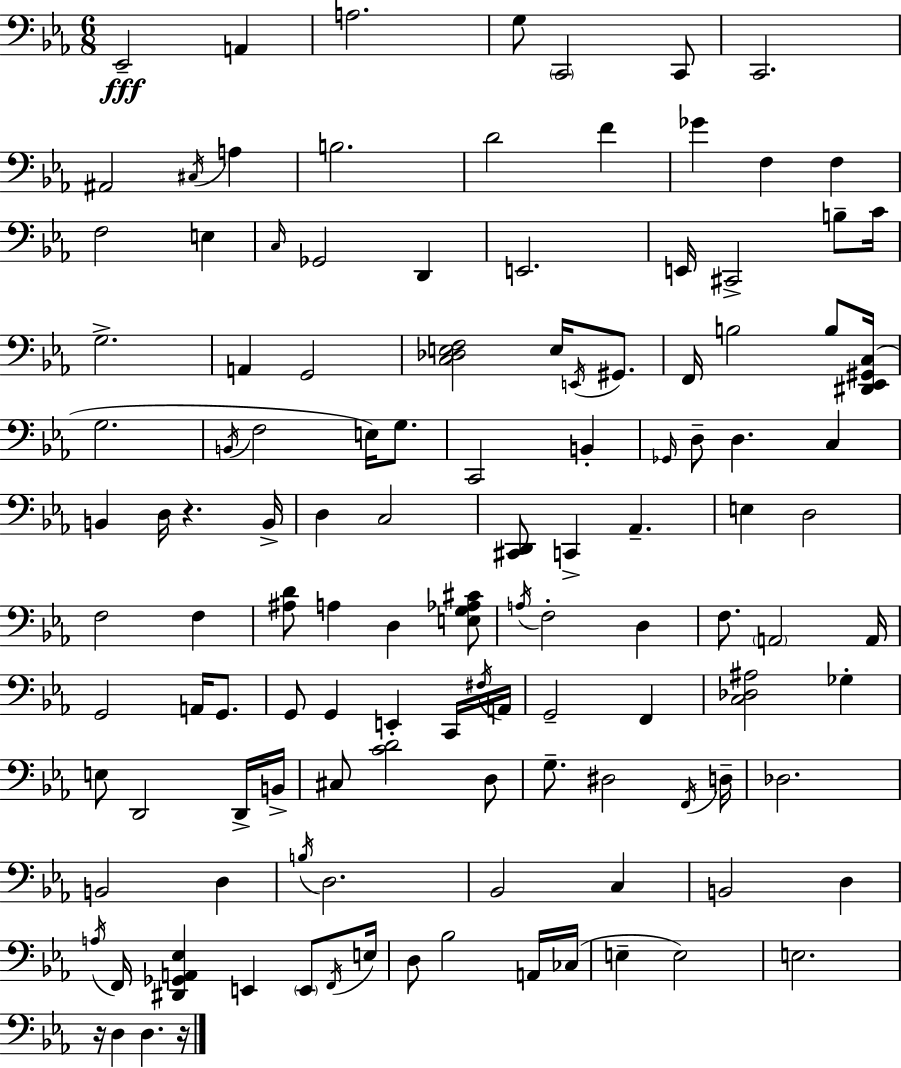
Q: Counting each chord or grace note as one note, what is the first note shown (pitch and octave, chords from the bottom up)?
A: Eb2